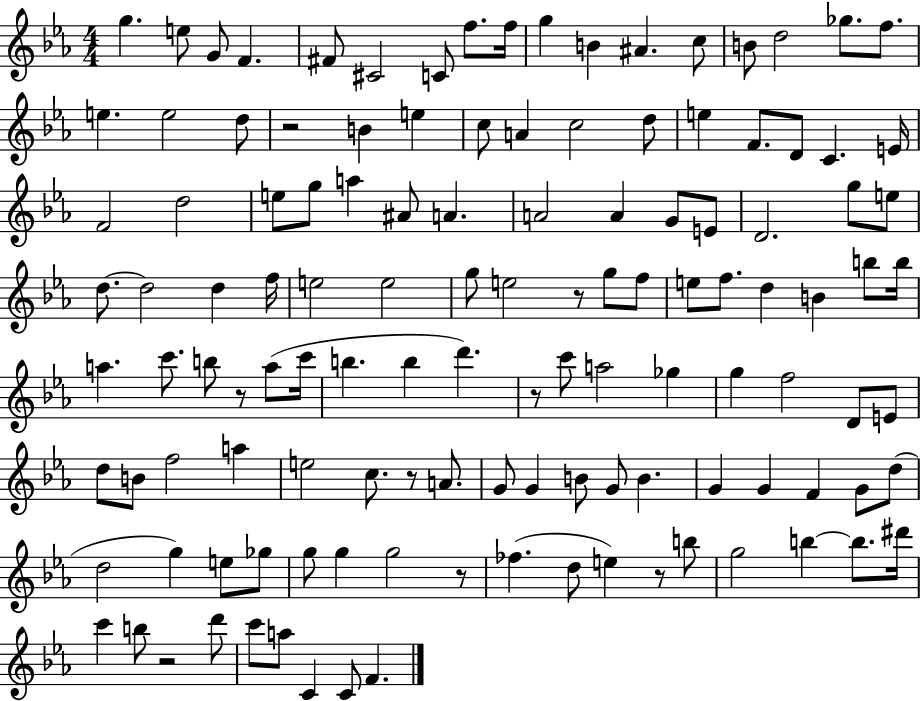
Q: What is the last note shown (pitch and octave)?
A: F4